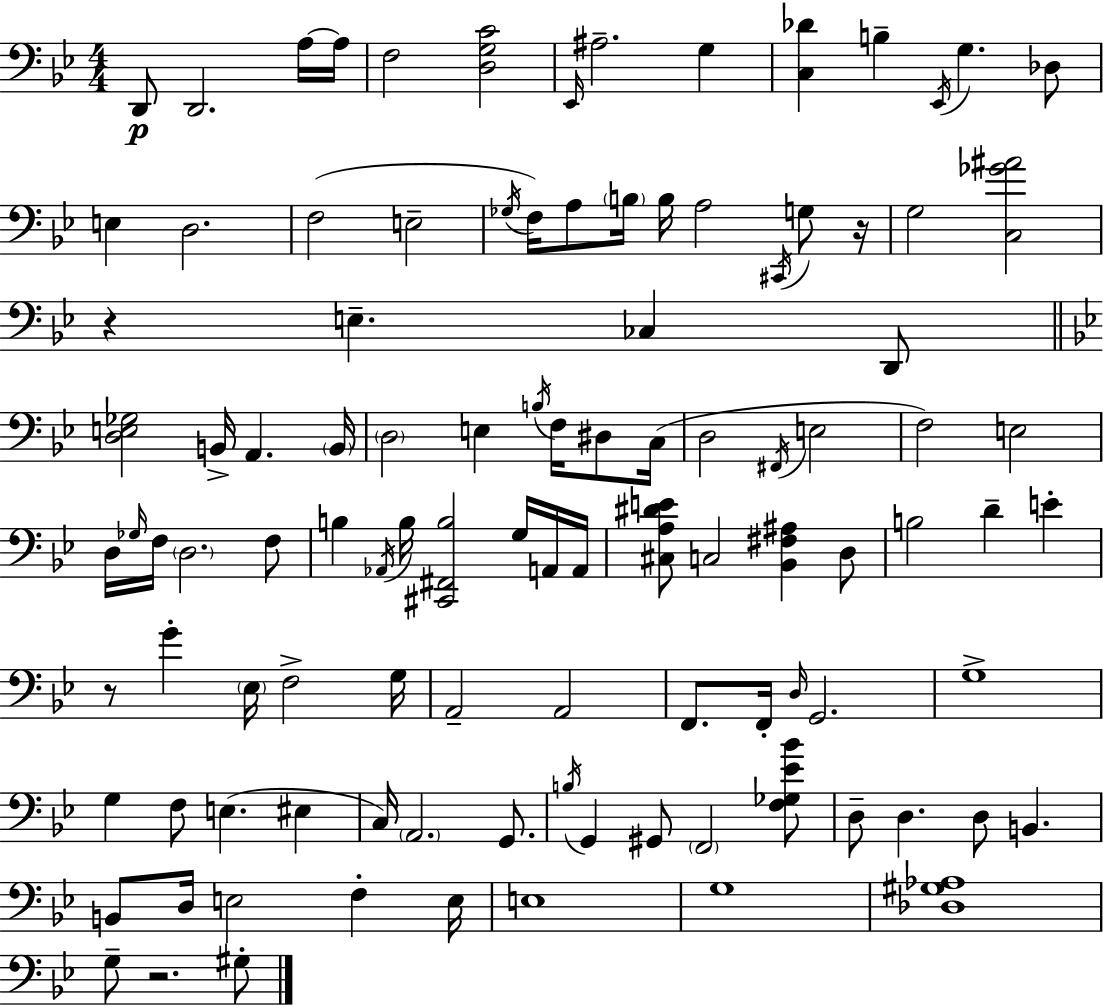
{
  \clef bass
  \numericTimeSignature
  \time 4/4
  \key bes \major
  d,8\p d,2. a16~ a16 | f2 <d g c'>2 | \grace { ees,16 } ais2.-- g4 | <c des'>4 b4-- \acciaccatura { ees,16 } g4. des8 | \break e4 d2. | f2( e2-- | \acciaccatura { ges16 }) f16 a8 \parenthesize b16 b16 a2 \acciaccatura { cis,16 } g8 r16 | g2 <c ges' ais'>2 | \break r4 e4.-- ces4 d,8 | \bar "||" \break \key bes \major <d e ges>2 b,16-> a,4. \parenthesize b,16 | \parenthesize d2 e4 \acciaccatura { b16 } f16 dis8 c16( | d2 \acciaccatura { fis,16 } e2 | f2) e2 | \break d16 \grace { ges16 } f16 \parenthesize d2. f8 | b4 \acciaccatura { aes,16 } b16 <cis, fis, b>2 g16 a,16 a,16 | <cis a dis' e'>8 c2 <bes, fis ais>4 d8 | b2 d'4-- e'4-. | \break r8 g'4-. \parenthesize ees16 f2-> g16 | a,2-- a,2 | f,8. f,16-. \grace { d16 } g,2. | g1-> | \break g4 f8 e4.( eis4 | c16) \parenthesize a,2. g,8. | \acciaccatura { b16 } g,4 gis,8 \parenthesize f,2 <f ges ees' bes'>8 | d8-- d4. d8 b,4. | \break b,8 d16 e2 f4-. e16 | e1 | g1 | <des gis aes>1 | \break g8-- r2. gis8-. | \bar "|."
}